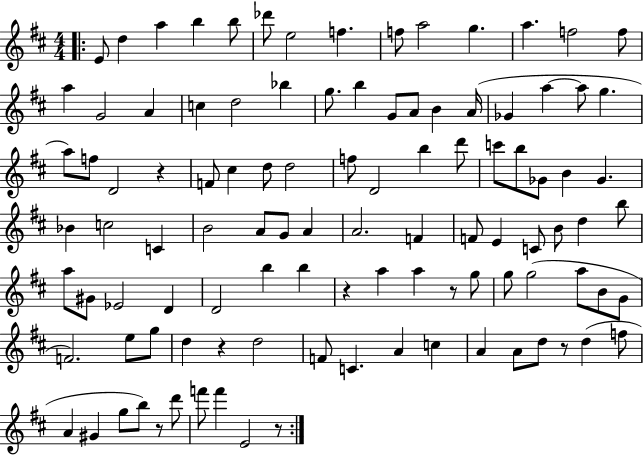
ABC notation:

X:1
T:
M:4/4
L:1/8
K:D
|: E d2 a2 b2 b | _d' e4 =f3 | =f a4 g3 | a3 =f4 =f |
a2 G4 A2 | =c2 d4 _b2 | g3/2 b2 G A B2 (A/2 | _G2 a2- a =g3 |
a) =f D4 z2 | =F c2 d d4 | =f D4 b2 d' | =c' b _G B2 _G3 |
_B2 =c4 =C2 | B4 A G A2 | A6 =F2 | =F E2 =C B d2 b |
a ^G _E4 D2 | D4 b2 b2 | z2 a2 a2 z g | g (g4 a B G |
=F6) e g | d2 z2 d4 | =F =C3 A2 =c2 | A2 A d z (d2 =f |
A2 ^G2 =g b) z d' | =f' =f'2 E4 z :|